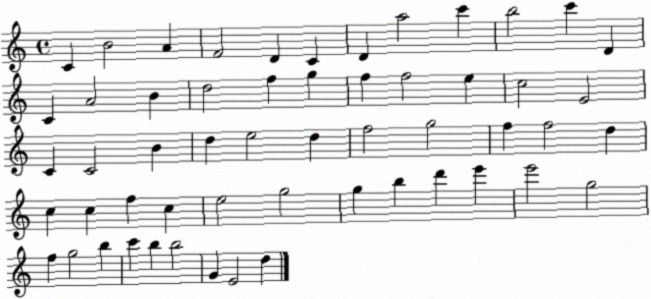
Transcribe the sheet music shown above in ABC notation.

X:1
T:
M:C
L:1/8
K:C
C2 B4 A2 | F4 D2 C2 | D2 a4 c'2 | b4 c'2 D2 |
C2 A4 B2 | d4 f2 g2 | f2 f4 e2 | c4 E4 |
C2 C4 B2 | d2 e4 d2 | f4 g4 | f2 f4 d2 |
c2 c2 f2 c2 | e4 g4 | g2 b2 d'2 e'2 | e'4 g4 |
f2 g4 b2 | c'2 b2 b4 | G2 E4 d2 |]